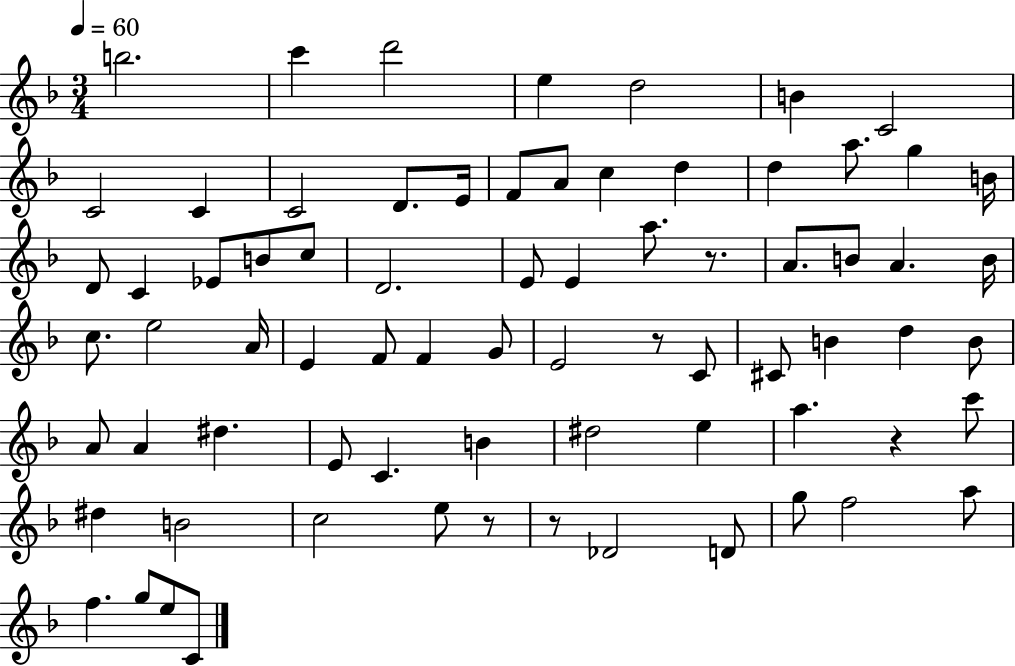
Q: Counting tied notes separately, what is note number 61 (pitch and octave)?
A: Db4